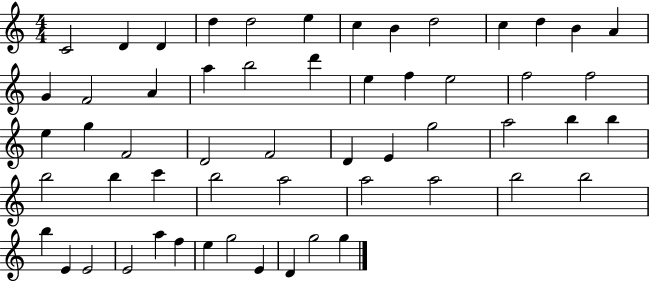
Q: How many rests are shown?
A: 0